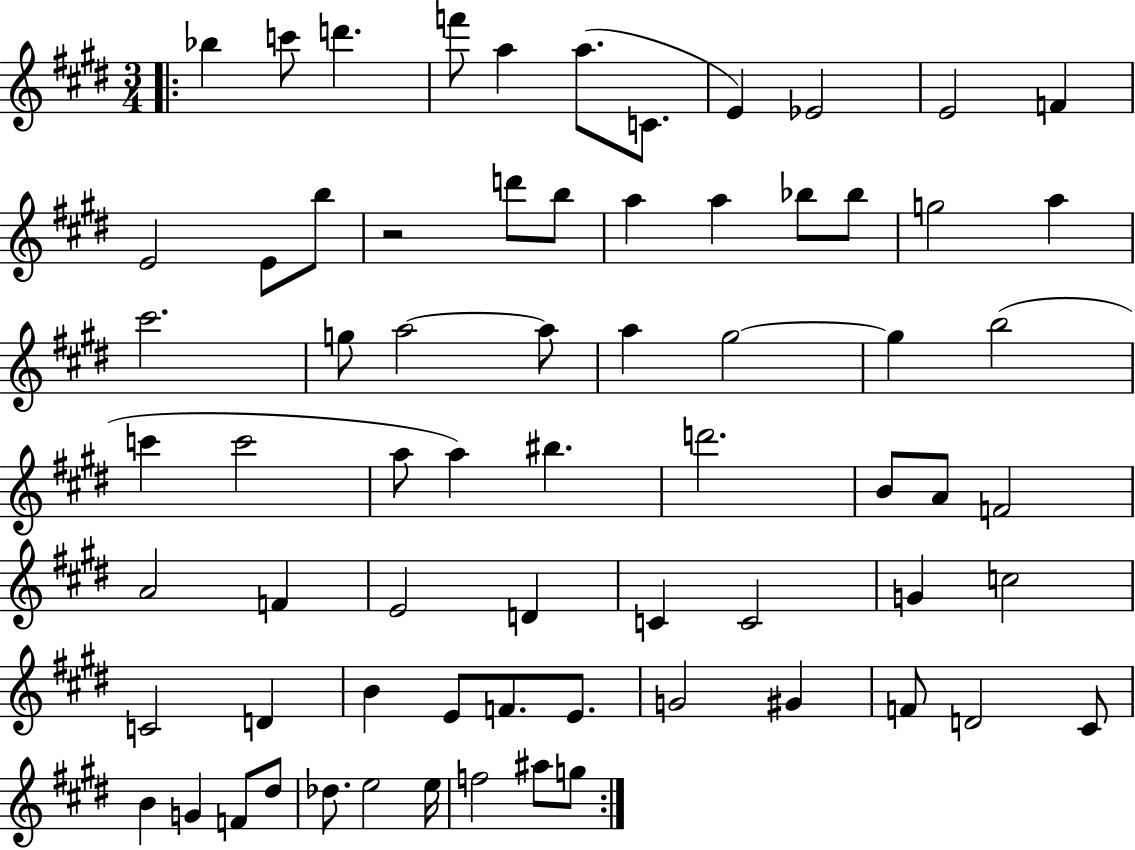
Bb5/q C6/e D6/q. F6/e A5/q A5/e. C4/e. E4/q Eb4/h E4/h F4/q E4/h E4/e B5/e R/h D6/e B5/e A5/q A5/q Bb5/e Bb5/e G5/h A5/q C#6/h. G5/e A5/h A5/e A5/q G#5/h G#5/q B5/h C6/q C6/h A5/e A5/q B#5/q. D6/h. B4/e A4/e F4/h A4/h F4/q E4/h D4/q C4/q C4/h G4/q C5/h C4/h D4/q B4/q E4/e F4/e. E4/e. G4/h G#4/q F4/e D4/h C#4/e B4/q G4/q F4/e D#5/e Db5/e. E5/h E5/s F5/h A#5/e G5/e